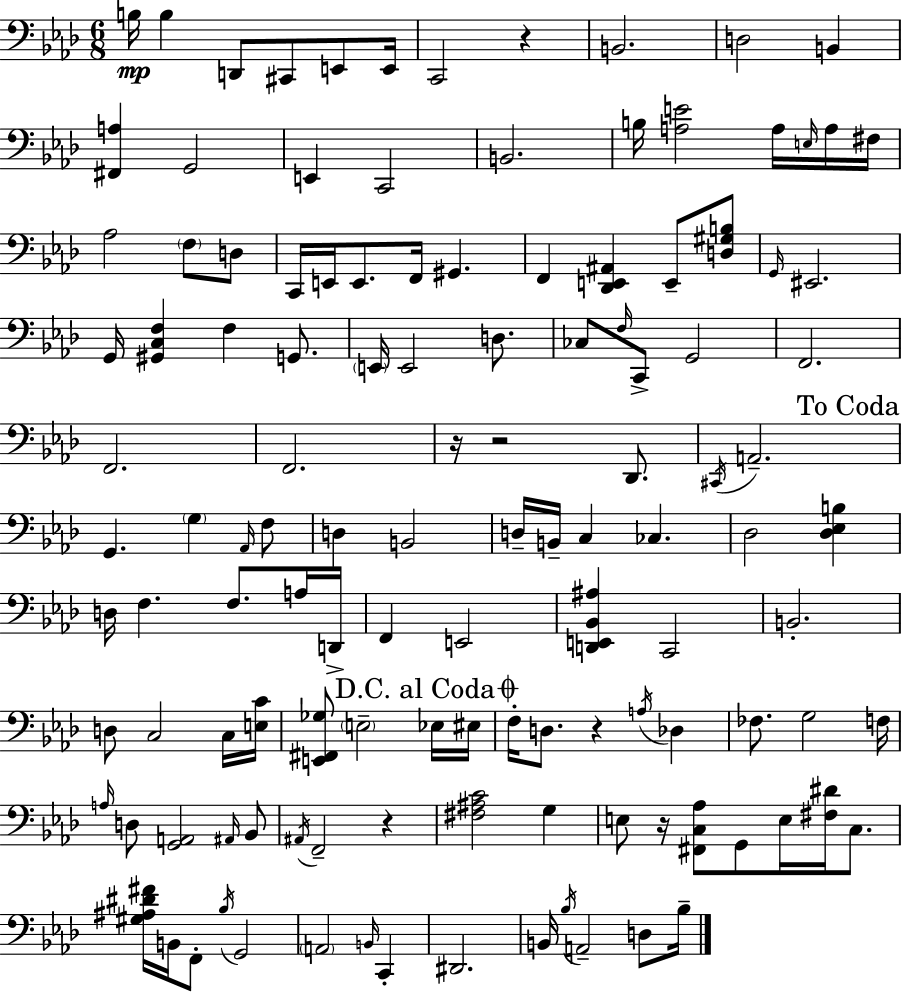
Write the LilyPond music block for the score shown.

{
  \clef bass
  \numericTimeSignature
  \time 6/8
  \key f \minor
  b16\mp b4 d,8 cis,8 e,8 e,16 | c,2 r4 | b,2. | d2 b,4 | \break <fis, a>4 g,2 | e,4 c,2 | b,2. | b16 <a e'>2 a16 \grace { e16 } a16 fis16 | \break aes2 \parenthesize f8 d8 | c,16 e,16 e,8. f,16 gis,4. | f,4 <des, e, ais,>4 e,8-- <d gis b>8 | \grace { g,16 } eis,2. | \break g,16 <gis, c f>4 f4 g,8. | \parenthesize e,16 e,2 d8. | ces8 \grace { f16 } c,8-> g,2 | f,2. | \break f,2. | f,2. | r16 r2 des,8. | \acciaccatura { cis,16 } a,2.-- | \break \once \override Score.RehearsalMark.break-visibility = #begin-of-line-invisible \once \override Score.RehearsalMark.self-alignment-X = #RIGHT \mark "To Coda" g,4. \parenthesize g4 \grace { aes,16 } f8 | d4 b,2 | d16-- b,16-- c4 ces4. | des2 <des ees b>4 | \break d16 f4. f8. a16 d,16-> | f,4 e,2 | <d, e, bes, ais>4 c,2 | b,2.-. | \break d8 c2 c16 <e c'>16 | <e, fis, ges>8 \parenthesize e2-- ees16 eis16 | \once \override Score.RehearsalMark.break-visibility = #begin-of-line-invisible \once \override Score.RehearsalMark.self-alignment-X = #RIGHT \mark "D.C. al Coda" <>^\markup { \musicglyph "scripts.coda" } f16-. d8. r4 \acciaccatura { a16 } des4 | fes8. g2 f16 | \break \grace { a16 } d8 <g, a,>2 \grace { ais,16 } bes,8 | \acciaccatura { ais,16 } f,2-- r4 | <fis ais c'>2 g4 | e8 r16 <fis, c aes>8 g,8 e16 <fis dis'>16 c8. | \break <gis ais dis' fis'>16 b,16 f,8-. \acciaccatura { bes16 } g,2 | \parenthesize a,2 \grace { b,16 } c,4-. | dis,2. | b,16 \acciaccatura { bes16 } a,2-- d8 bes16-- | \break \bar "|."
}